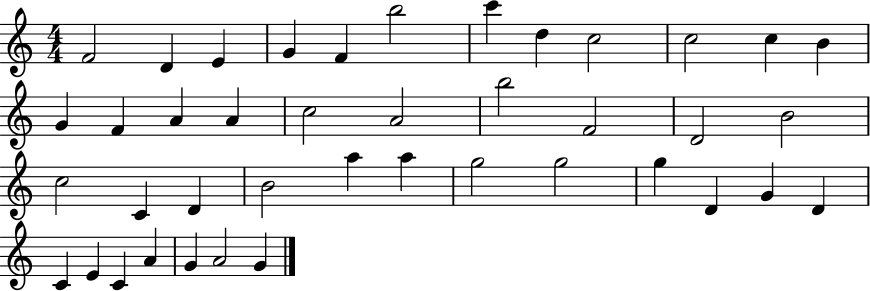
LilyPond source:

{
  \clef treble
  \numericTimeSignature
  \time 4/4
  \key c \major
  f'2 d'4 e'4 | g'4 f'4 b''2 | c'''4 d''4 c''2 | c''2 c''4 b'4 | \break g'4 f'4 a'4 a'4 | c''2 a'2 | b''2 f'2 | d'2 b'2 | \break c''2 c'4 d'4 | b'2 a''4 a''4 | g''2 g''2 | g''4 d'4 g'4 d'4 | \break c'4 e'4 c'4 a'4 | g'4 a'2 g'4 | \bar "|."
}